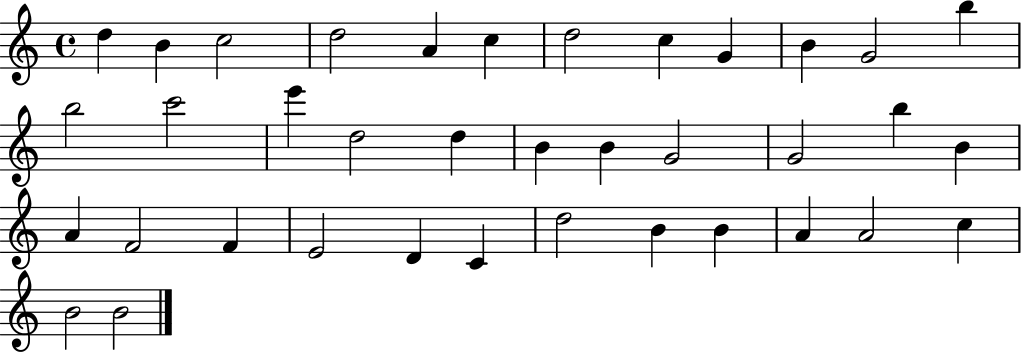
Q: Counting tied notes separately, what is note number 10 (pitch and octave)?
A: B4